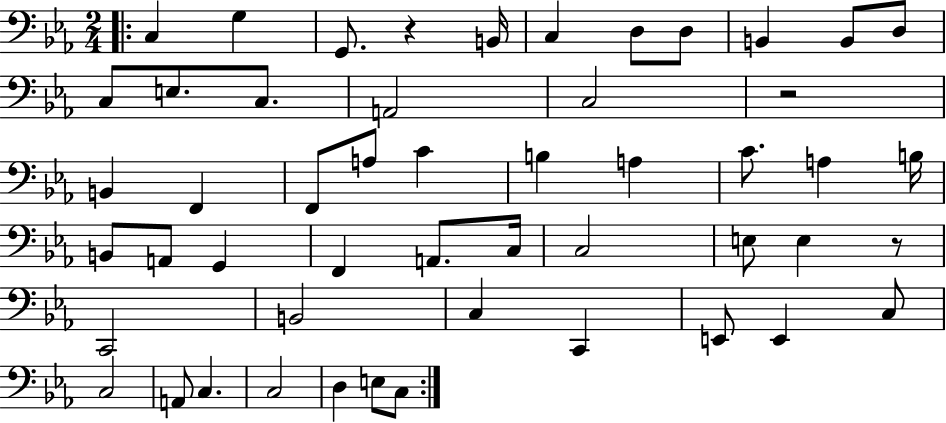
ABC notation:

X:1
T:
M:2/4
L:1/8
K:Eb clef=bass
|: C,2 G,2 | G,,3/2 z2 =B,,/2 | C,2 D, D, | =B,,2 =B,, D, |
C, =E,3/2 C,3/2 | =A,,4 | C,4 | z4 |
=B,,2 F,,2 | F,, =A, C2 | =B,2 =A,2 | C3/2 =A,2 =B,/2 |
=B,, =A,, G,,2 | F,,2 =A,,3/2 C,/2 | C,4 | =E, =E,2 z |
C,,4 | =B,,4 | C,2 C,,2 | =E,, =E,,2 C, |
C,4 | =A,, C,3 | C,4 | D,2 =E, C, :|